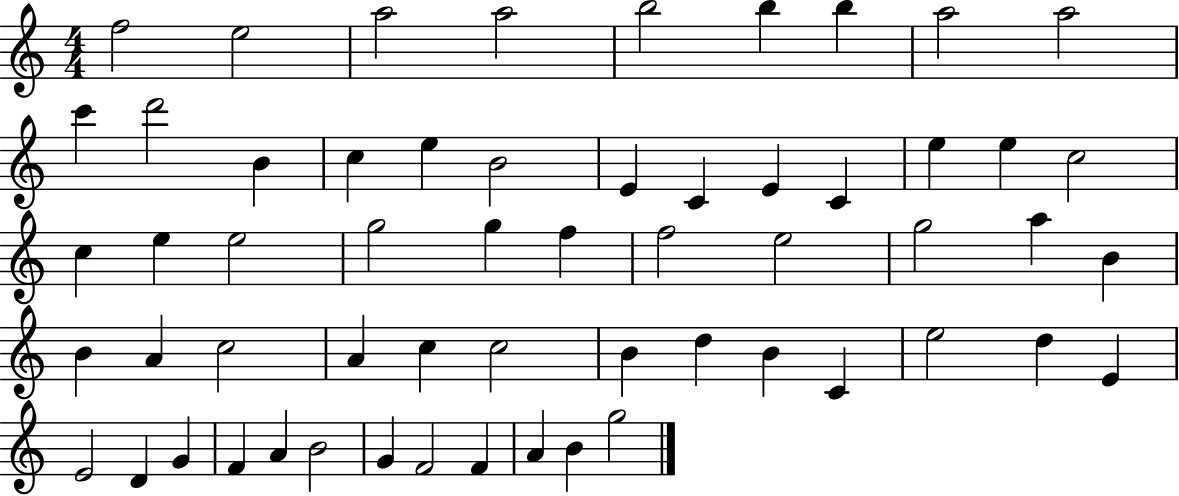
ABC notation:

X:1
T:
M:4/4
L:1/8
K:C
f4 e4 | a4 a4 | b4 b2 b2 | a4 a4 |
c'2 d'4 B2 | c2 e2 B4 | E2 C2 E2 C2 | e2 e2 c4 |
c2 e2 e4 | g4 g2 f2 | f4 e4 | g4 a2 B2 |
B2 A2 c4 | A2 c2 c4 | B2 d2 B2 C2 | e4 d2 E2 |
E4 D2 G2 | F2 A2 B4 | G2 F4 F2 | A2 B2 g4 |]